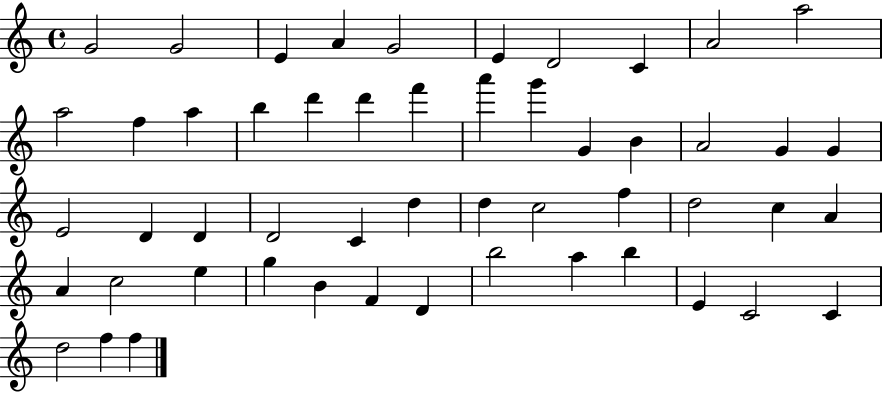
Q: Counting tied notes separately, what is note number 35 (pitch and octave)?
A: C5